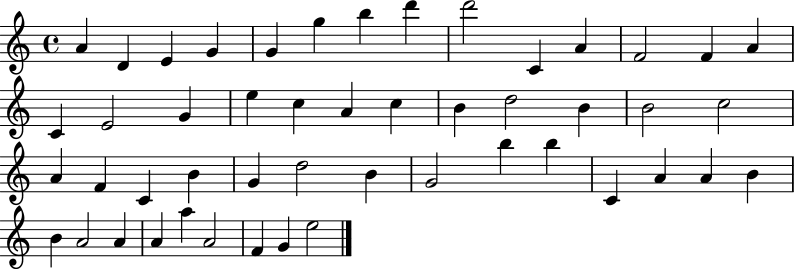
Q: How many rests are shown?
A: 0